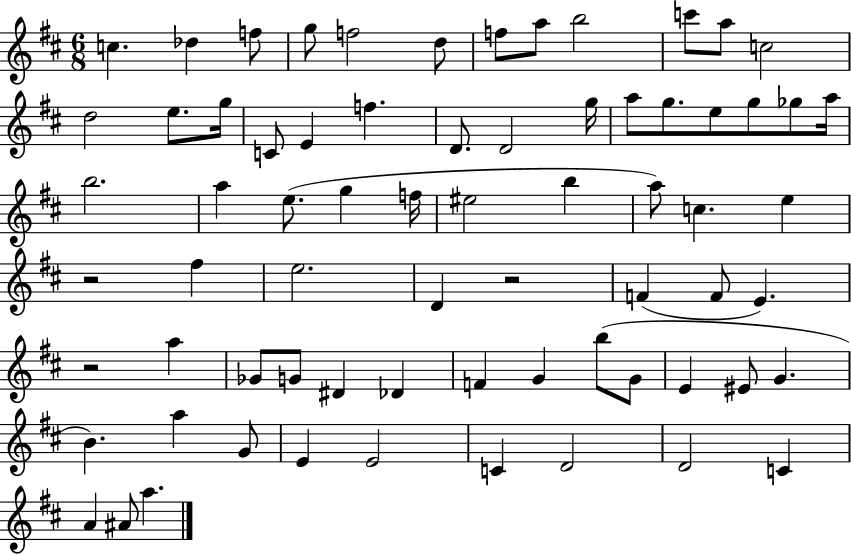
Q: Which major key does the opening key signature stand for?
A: D major